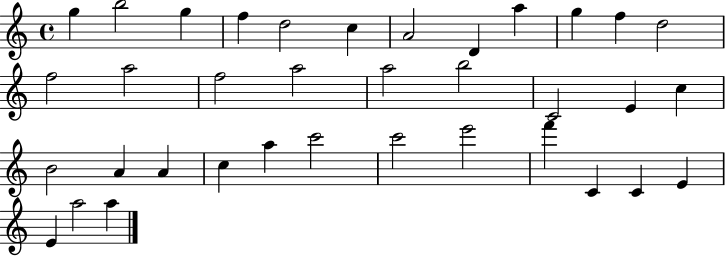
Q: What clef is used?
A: treble